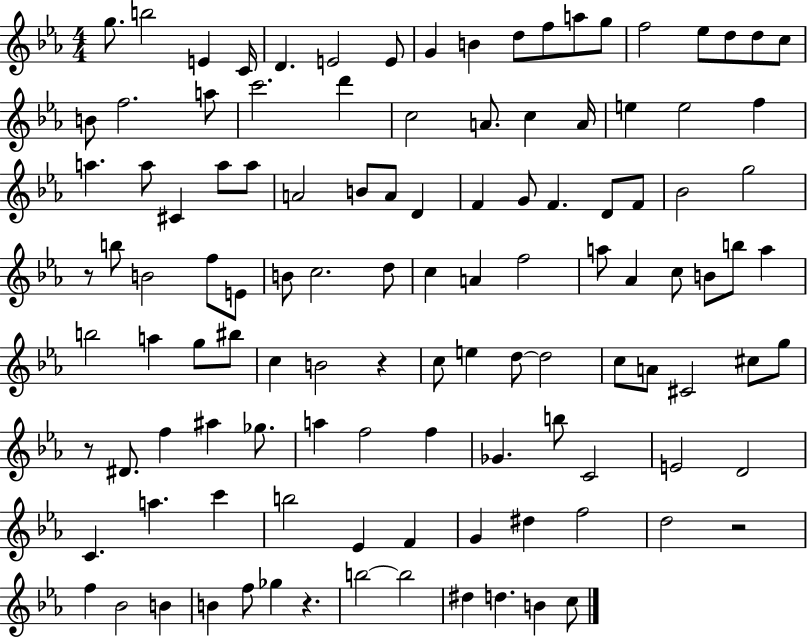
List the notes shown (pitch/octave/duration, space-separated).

G5/e. B5/h E4/q C4/s D4/q. E4/h E4/e G4/q B4/q D5/e F5/e A5/e G5/e F5/h Eb5/e D5/e D5/e C5/e B4/e F5/h. A5/e C6/h. D6/q C5/h A4/e. C5/q A4/s E5/q E5/h F5/q A5/q. A5/e C#4/q A5/e A5/e A4/h B4/e A4/e D4/q F4/q G4/e F4/q. D4/e F4/e Bb4/h G5/h R/e B5/e B4/h F5/e E4/e B4/e C5/h. D5/e C5/q A4/q F5/h A5/e Ab4/q C5/e B4/e B5/e A5/q B5/h A5/q G5/e B#5/e C5/q B4/h R/q C5/e E5/q D5/e D5/h C5/e A4/e C#4/h C#5/e G5/e R/e D#4/e. F5/q A#5/q Gb5/e. A5/q F5/h F5/q Gb4/q. B5/e C4/h E4/h D4/h C4/q. A5/q. C6/q B5/h Eb4/q F4/q G4/q D#5/q F5/h D5/h R/h F5/q Bb4/h B4/q B4/q F5/e Gb5/q R/q. B5/h B5/h D#5/q D5/q. B4/q C5/e